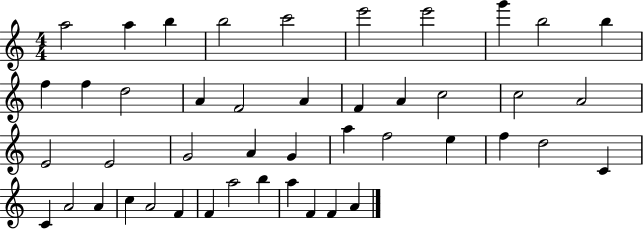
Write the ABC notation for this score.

X:1
T:
M:4/4
L:1/8
K:C
a4 a2 b2 | b4 c'4 | e'4 e'4 | g'2 b4 b2 |
f2 f2 d4 | A2 F4 A2 | F2 A2 c4 | c4 A4 |
E4 E4 | G4 A2 G2 | a2 f4 e2 | f2 d4 C2 |
C2 A4 A2 | c2 A4 F2 | F2 a4 b2 | a2 F2 F2 A2 |]